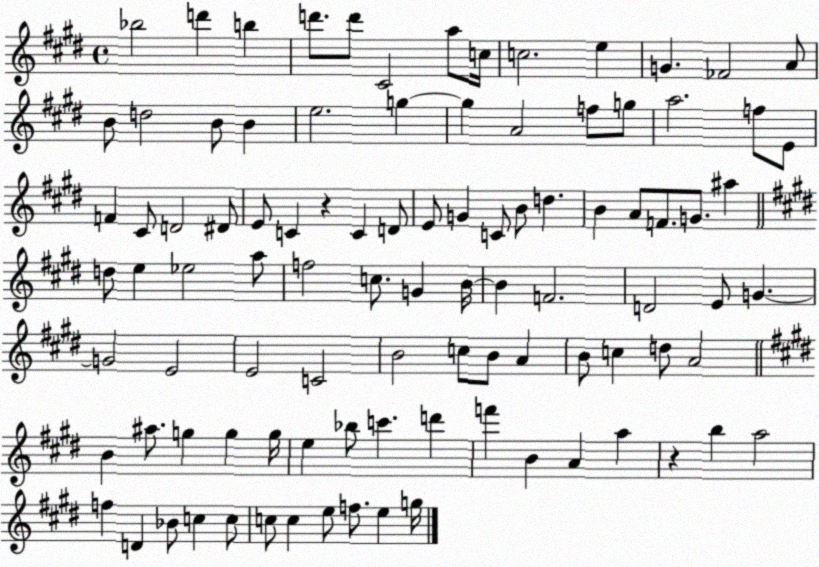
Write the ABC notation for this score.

X:1
T:
M:C
L:1/8
K:E
_b4 =d'2 =b2 | =d'3/2 =d' C4 a =c/2 | =c6 e2 | =G3 _F4 A |
B =d4 B B2 | e6 =g2- | =g2 A4 =f =g | a6 =f E |
=F2 C =D4 ^D | E =C2 z2 =C2 =D | E =G2 =C B =d3 | B2 A =F3/2 =G3/2 ^a2 ||
K:E
=d e2 _e4 a | =f4 =c3/2 =G2 B/2- | B2 =F6 | =D4 E =G3- |
=G4 E4 | E4 =C4 | B4 =c B A2 | B =c2 =d A4 ||
K:E
B2 ^a3/2 =g2 =g2 =g/2 | e2 _b =c'3 =d'2 | =f'2 B2 A2 a2 | z2 b2 a4 |
=f2 =D2 _B =c2 =c | =c =c2 e =f3/2 e2 =g/2 |]